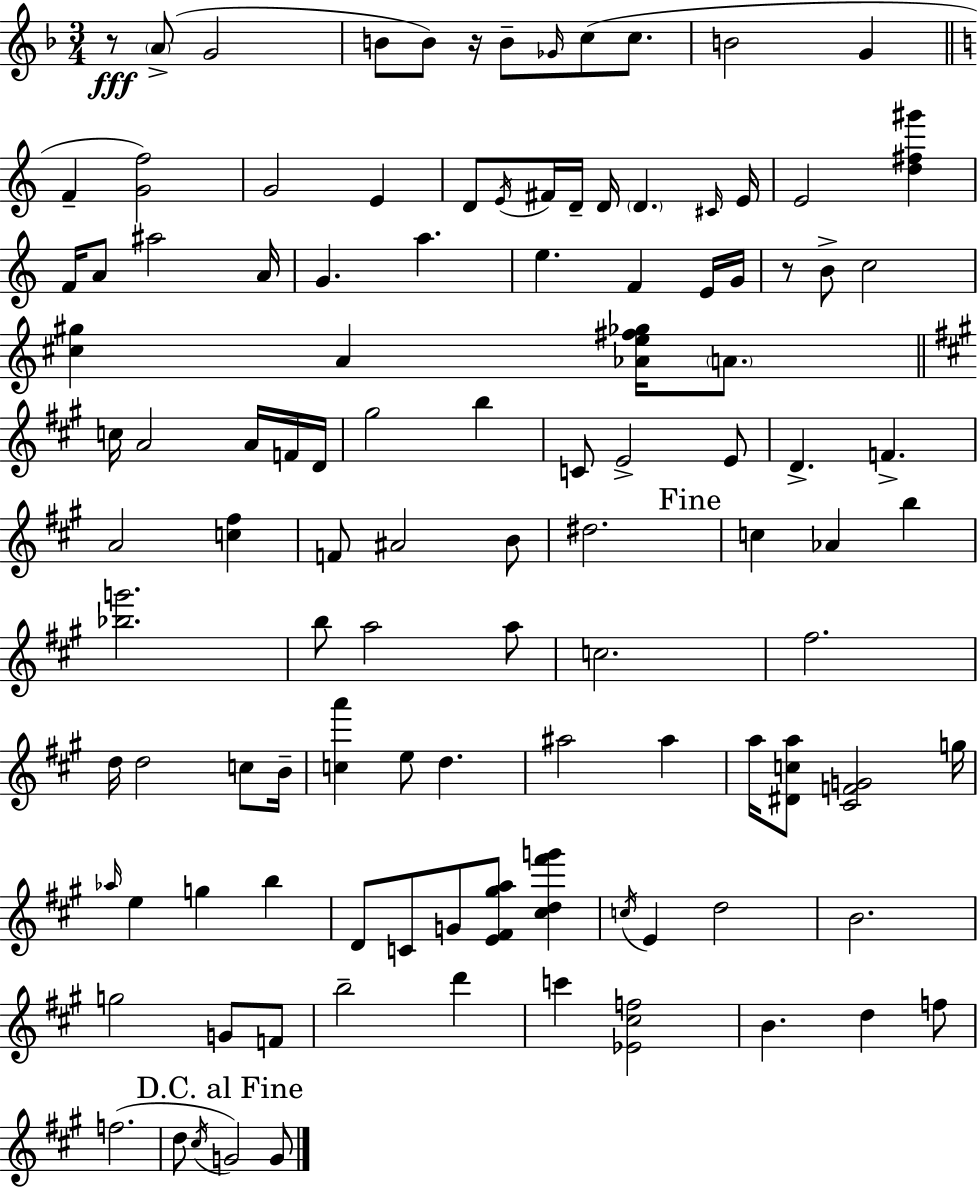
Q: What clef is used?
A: treble